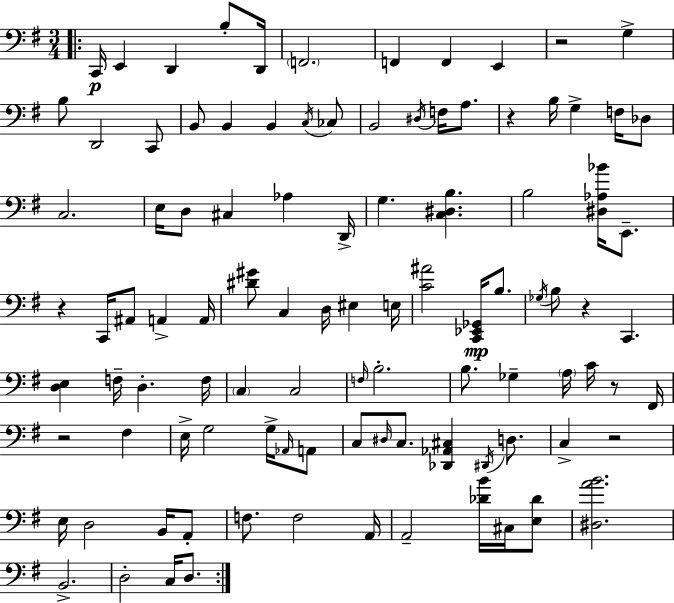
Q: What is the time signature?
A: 3/4